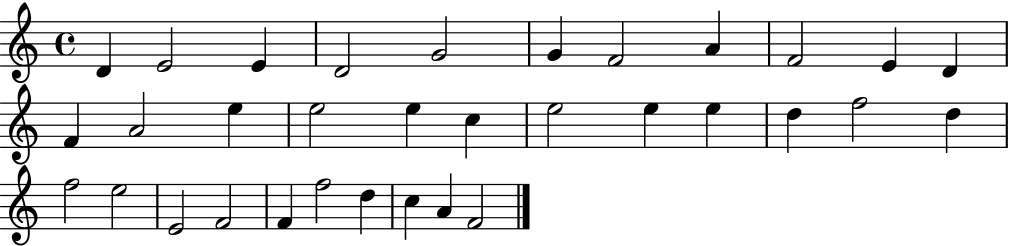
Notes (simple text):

D4/q E4/h E4/q D4/h G4/h G4/q F4/h A4/q F4/h E4/q D4/q F4/q A4/h E5/q E5/h E5/q C5/q E5/h E5/q E5/q D5/q F5/h D5/q F5/h E5/h E4/h F4/h F4/q F5/h D5/q C5/q A4/q F4/h